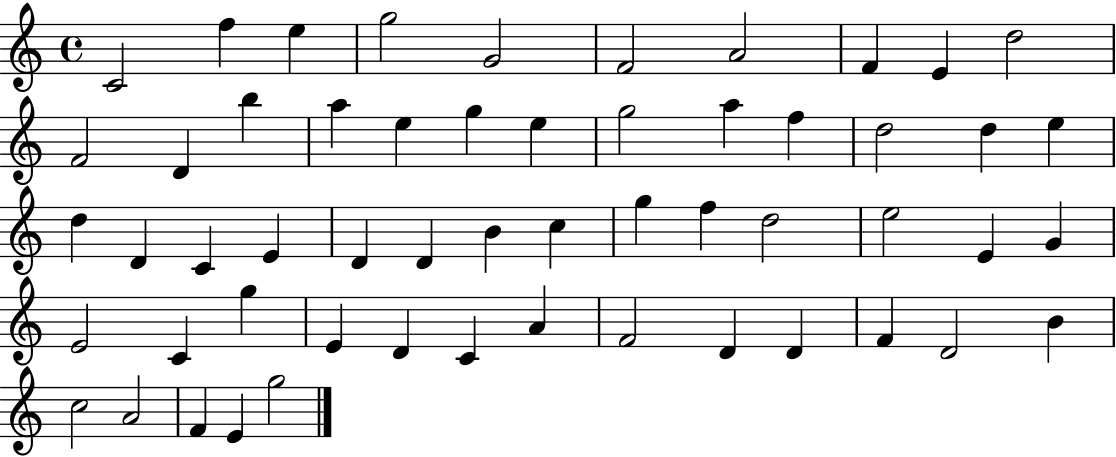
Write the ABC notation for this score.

X:1
T:
M:C
L:1/8
K:C
C4 f2 e2 | g4 G4 | F4 A4 | F2 E2 d4 |
F4 D2 b2 | a2 e2 g2 e2 | g4 a2 f2 | d4 d2 e2 |
d2 D2 C2 E2 | D2 D2 B2 c2 | g2 f2 d4 | e4 E2 G2 |
E4 C2 g2 | E2 D2 C2 A2 | F4 D2 D2 | F2 D4 B2 |
c4 A4 | F2 E2 g4 |]